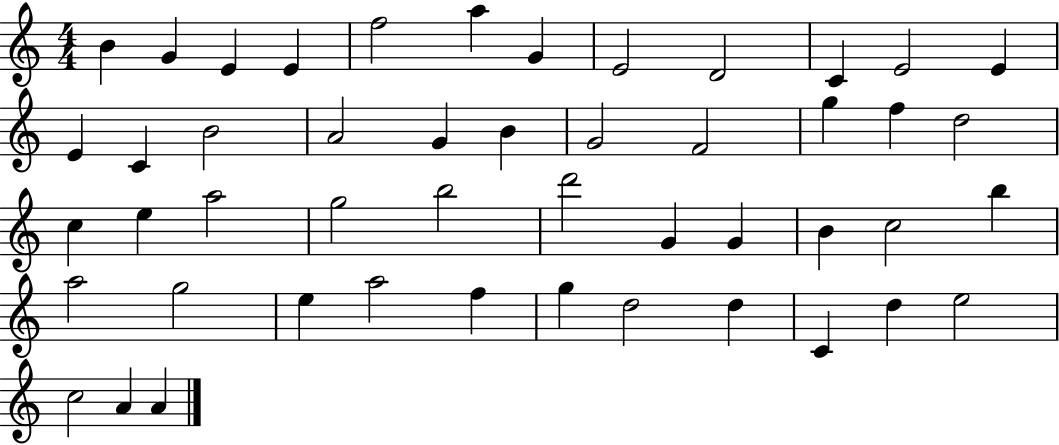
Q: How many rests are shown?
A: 0